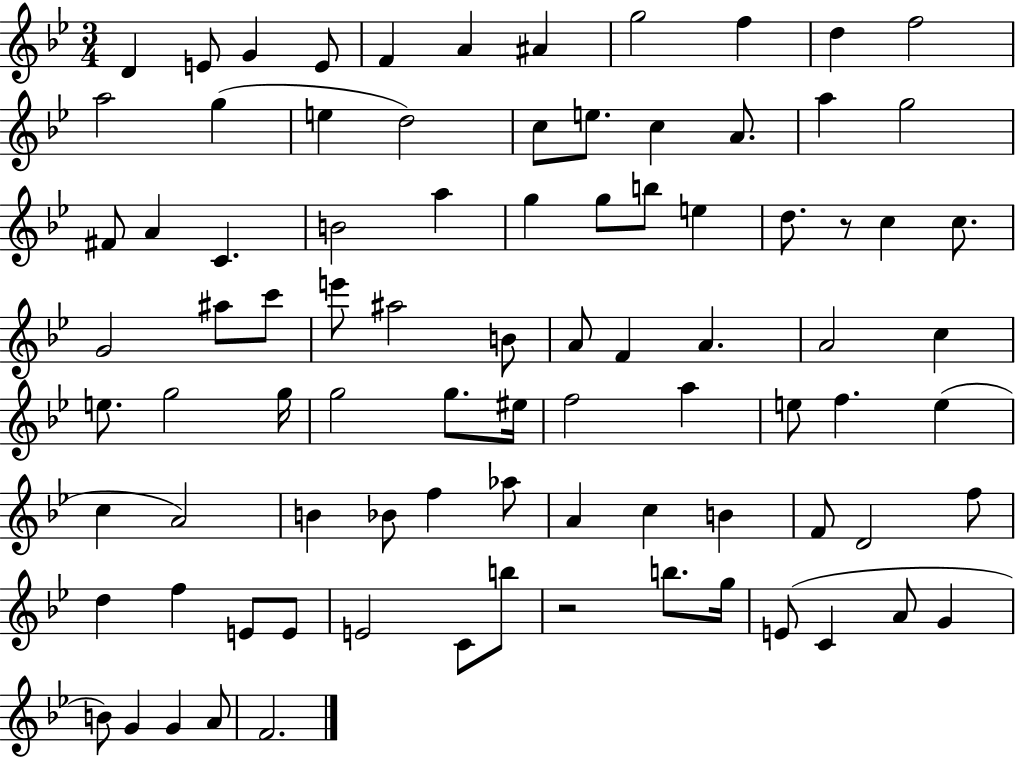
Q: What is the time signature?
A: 3/4